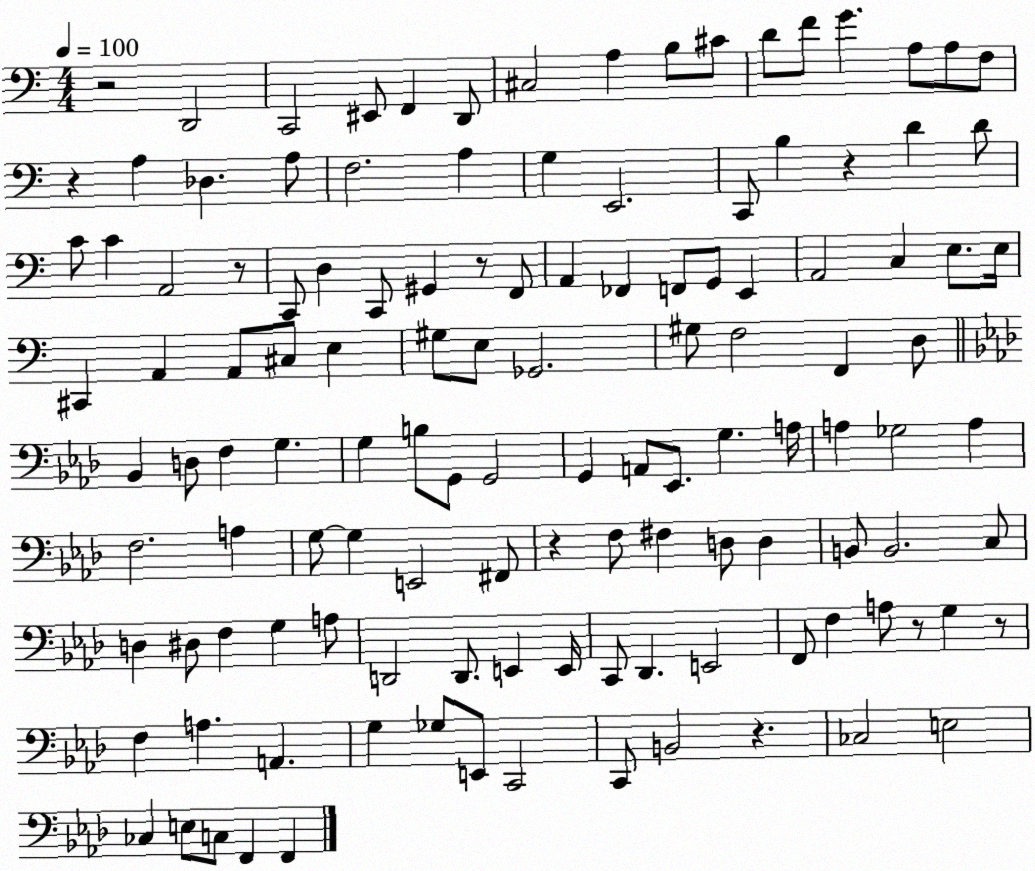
X:1
T:
M:4/4
L:1/8
Q:1/4=100
K:C clef=bass
z4 D,,4 | C,,4 ^E,, F,,2 D,, | ^C,4 A,2 B, ^C | D F G3 A, A, F, |
z2 A,2 _D,3 A, | F,6 A,2 | G,2 E,,6 | C,, B,2 z2 D2 D |
C C2 A,,4 z | C,, D,2 C,, ^G,,2 z F,, | A,,2 _F,,2 =F,, G,, E,,2 | A,,4 C,2 E,3/2 E,/2 |
^C,,2 A,,2 A,, ^C, E,2 | ^G, E, _G,,6 | ^G, F,4 F,,2 D, ||
K:Ab clef=bass
B,,2 =D, F,2 G,3 | G,2 =B, G,, G,,4 | G,,2 =A,, E,,3/2 G,3 =A,/2 | =A,2 _G,4 =A,2 |
F,6 =A,2 | G,- G,2 =E,,4 ^F,, | z2 F, ^F,2 =D, =D,2 | =B,, =B,,6 C, |
=D,2 ^D, F,2 G,2 =A, | =D,,4 =D,,3/2 =E,,2 =E,,/2 | C,, D,,3 =E,,4 | F,, F,2 =A, z G,2 z |
F,2 =A,3 =A,,3 | G,2 _G, =E,, C,,4 | C,, =B,,4 z3 | _C,4 =E,4 |
_C,2 =E, =C, F,,2 F,,2 |]